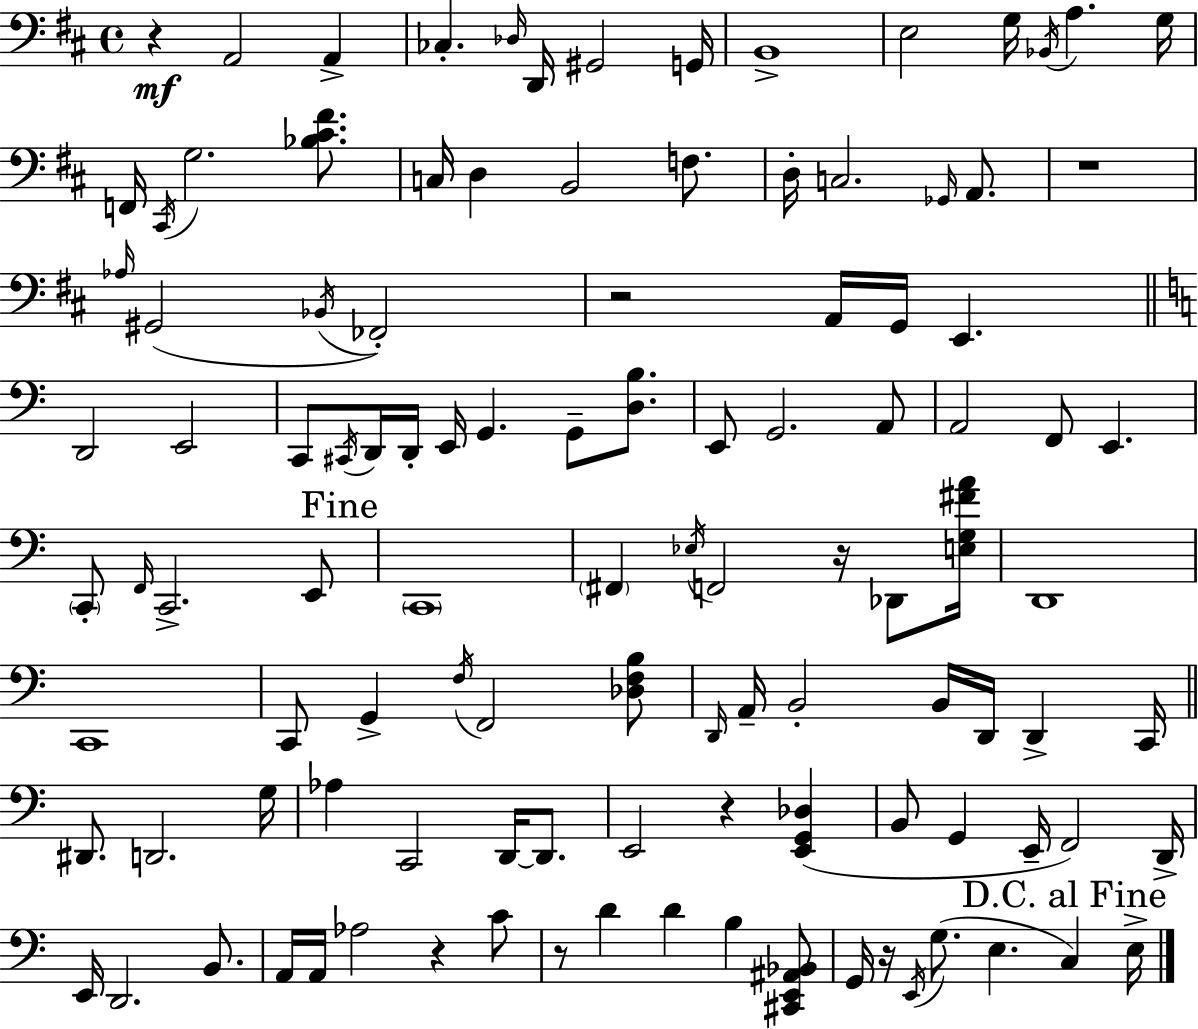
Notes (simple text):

R/q A2/h A2/q Cb3/q. {Db3/s} D2/s G#2/h G2/s B2/w E3/h G3/s {Bb2/s} A3/q. G3/s F2/s {C#2/s} G3/h. [Bb3,C#4,F#4]/e. C3/s D3/q B2/h F3/e. D3/s C3/h. {Gb2/s} A2/e. R/w {Ab3/s} G#2/h {Bb2/s} Fb2/h R/h A2/s G2/s E2/q. D2/h E2/h C2/e {C#2/s} D2/s D2/s E2/s G2/q. G2/e [D3,B3]/e. E2/e G2/h. A2/e A2/h F2/e E2/q. C2/e {F2/s} C2/h. E2/e C2/w F#2/q {Eb3/s} F2/h R/s Db2/e [E3,G3,F#4,A4]/s D2/w C2/w C2/e G2/q {F3/s} F2/h [Db3,F3,B3]/e {D2/s} A2/s B2/h B2/s D2/s D2/q C2/s D#2/e. D2/h. G3/s Ab3/q C2/h D2/s D2/e. E2/h R/q [E2,G2,Db3]/q B2/e G2/q E2/s F2/h D2/s E2/s D2/h. B2/e. A2/s A2/s Ab3/h R/q C4/e R/e D4/q D4/q B3/q [C#2,E2,A#2,Bb2]/e G2/s R/s {E2/s} G3/e. E3/q. C3/q E3/s